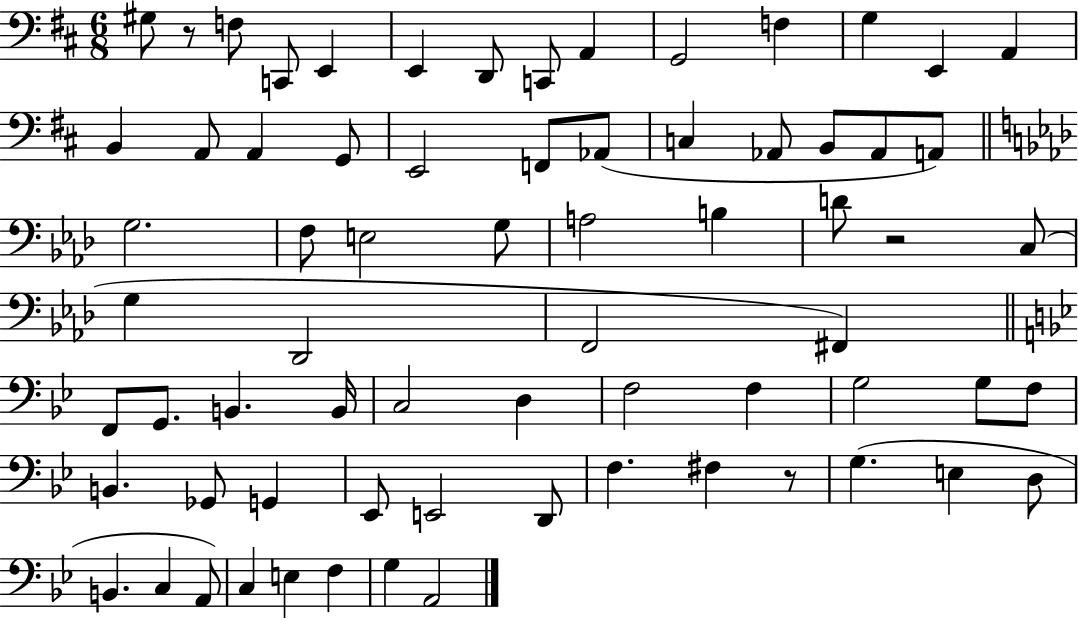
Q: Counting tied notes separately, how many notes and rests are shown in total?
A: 70